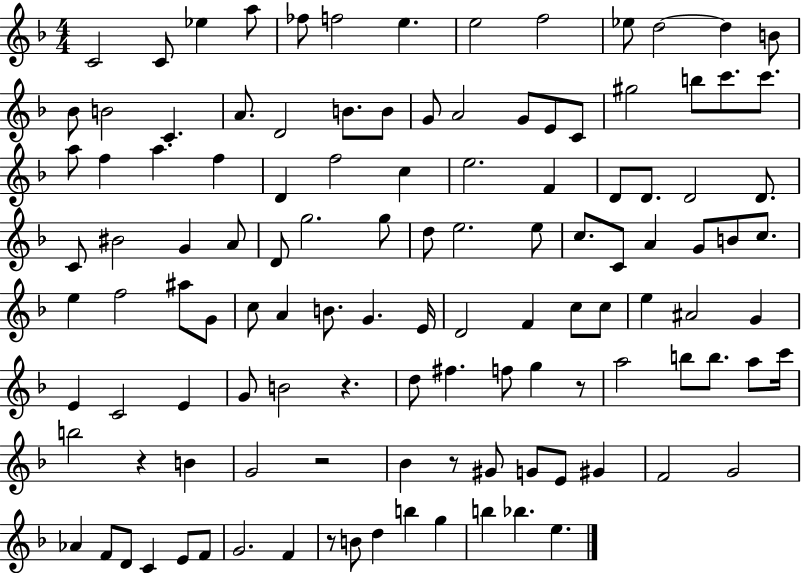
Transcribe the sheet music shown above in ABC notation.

X:1
T:
M:4/4
L:1/8
K:F
C4 C _e2 a | _f =f4 e3 | e4 f4 | _e d4- d2 =B |
B =B4 C3 | A3/2 D4 =B3/2 =B | G A4 G E C | ^g4 =b c'3/2 c'3/2 |
a f2 a3 f2 | D2 f4 c2 | e6 F2 | D D3/2 D4 D3/2 |
C ^B4 G2 A | D g6 g | d e6 e | c3/2 C A2 G =B c3/2 |
e2 f4 ^a G | c A2 =B3/2 G3 E/2 | D4 F2 c c | e2 ^A4 G2 |
E2 C4 E2 | G =B4 z3 | d ^f3 =f g2 z | a4 =b =b3/2 a c'/2 |
=b4 z2 =B2 | G4 z4 | B2 z ^G =G E ^G2 | F4 G4 |
_A2 F D C2 E F | G6 F2 | z =B d2 =b2 g2 | =b2 _b3 e3 |]